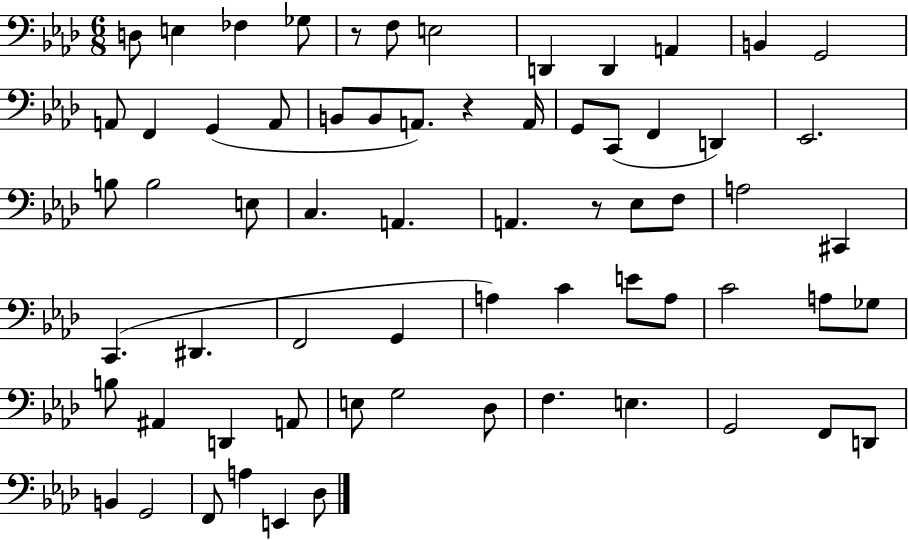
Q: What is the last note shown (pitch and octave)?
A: Db3